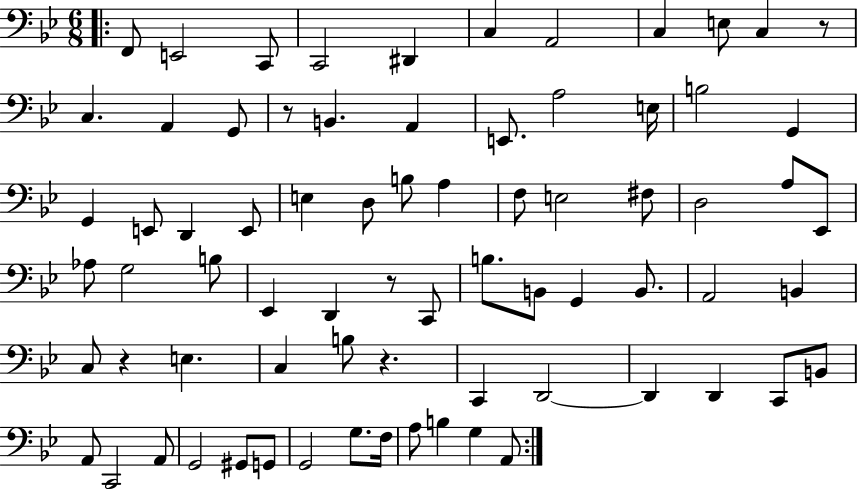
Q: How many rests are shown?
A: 5